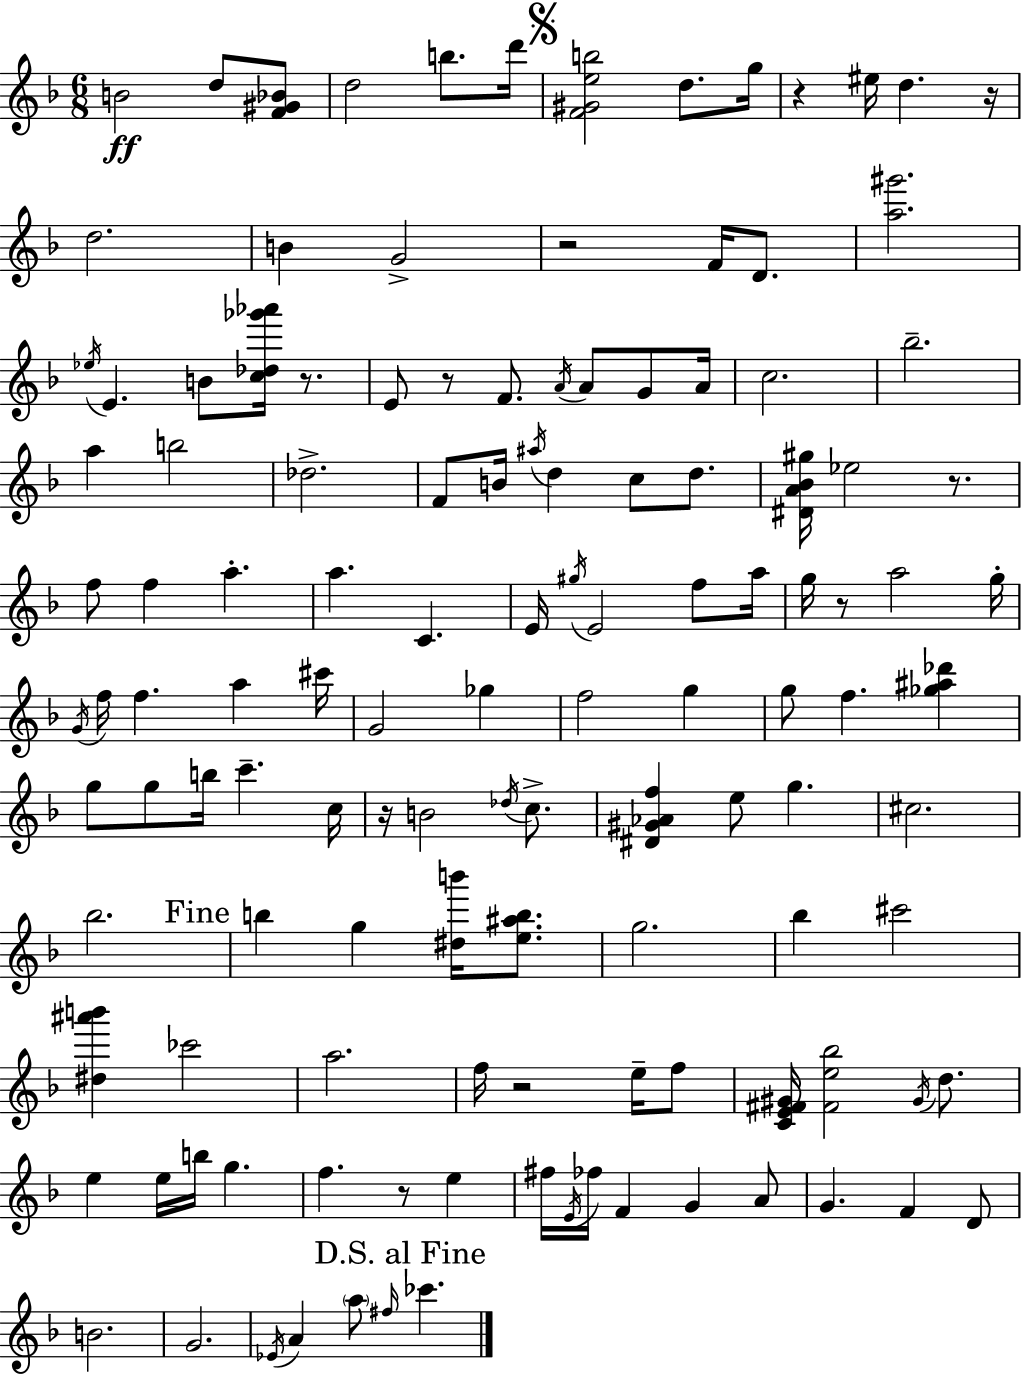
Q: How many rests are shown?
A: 10